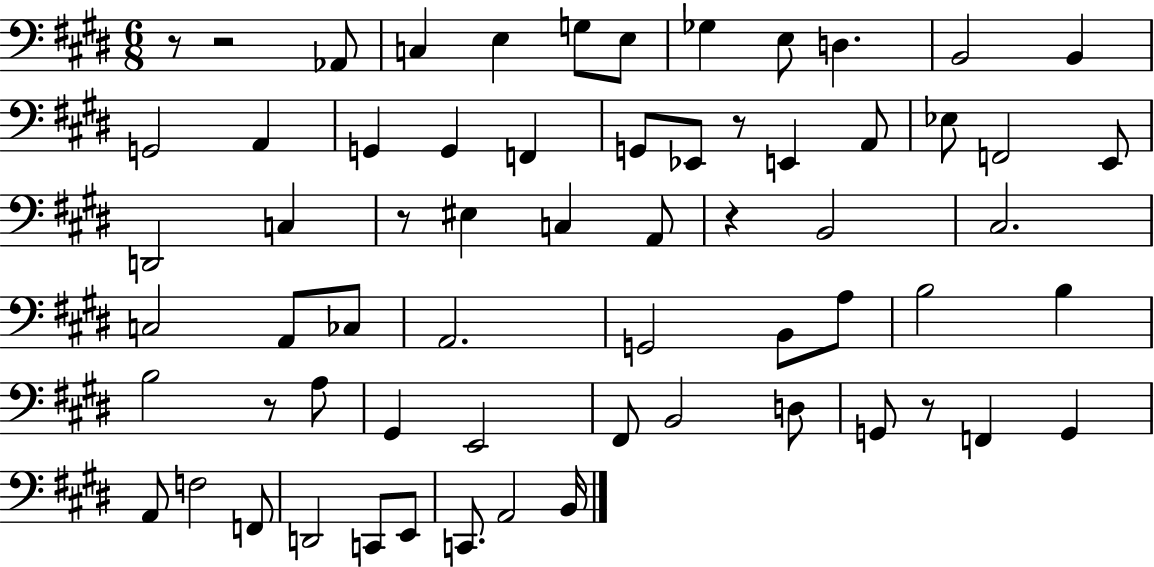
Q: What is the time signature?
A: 6/8